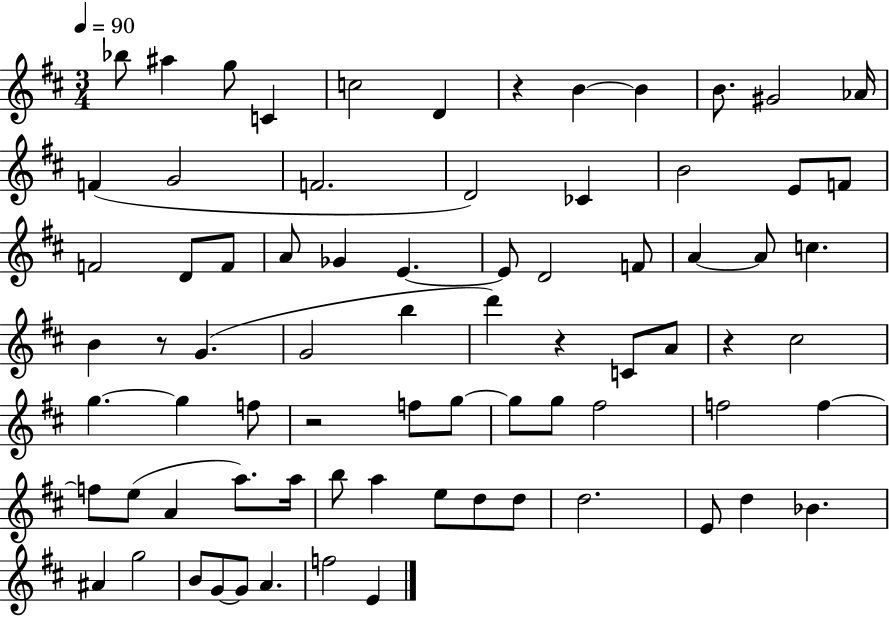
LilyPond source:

{
  \clef treble
  \numericTimeSignature
  \time 3/4
  \key d \major
  \tempo 4 = 90
  bes''8 ais''4 g''8 c'4 | c''2 d'4 | r4 b'4~ b'4 | b'8. gis'2 aes'16 | \break f'4( g'2 | f'2. | d'2) ces'4 | b'2 e'8 f'8 | \break f'2 d'8 f'8 | a'8 ges'4 e'4.~ | e'8 d'2 f'8 | a'4~ a'8 c''4. | \break b'4 r8 g'4.( | g'2 b''4 | d'''4) r4 c'8 a'8 | r4 cis''2 | \break g''4.~ g''4 f''8 | r2 f''8 g''8~ | g''8 g''8 fis''2 | f''2 f''4~ | \break f''8 e''8( a'4 a''8.) a''16 | b''8 a''4 e''8 d''8 d''8 | d''2. | e'8 d''4 bes'4. | \break ais'4 g''2 | b'8 g'8~ g'8 a'4. | f''2 e'4 | \bar "|."
}